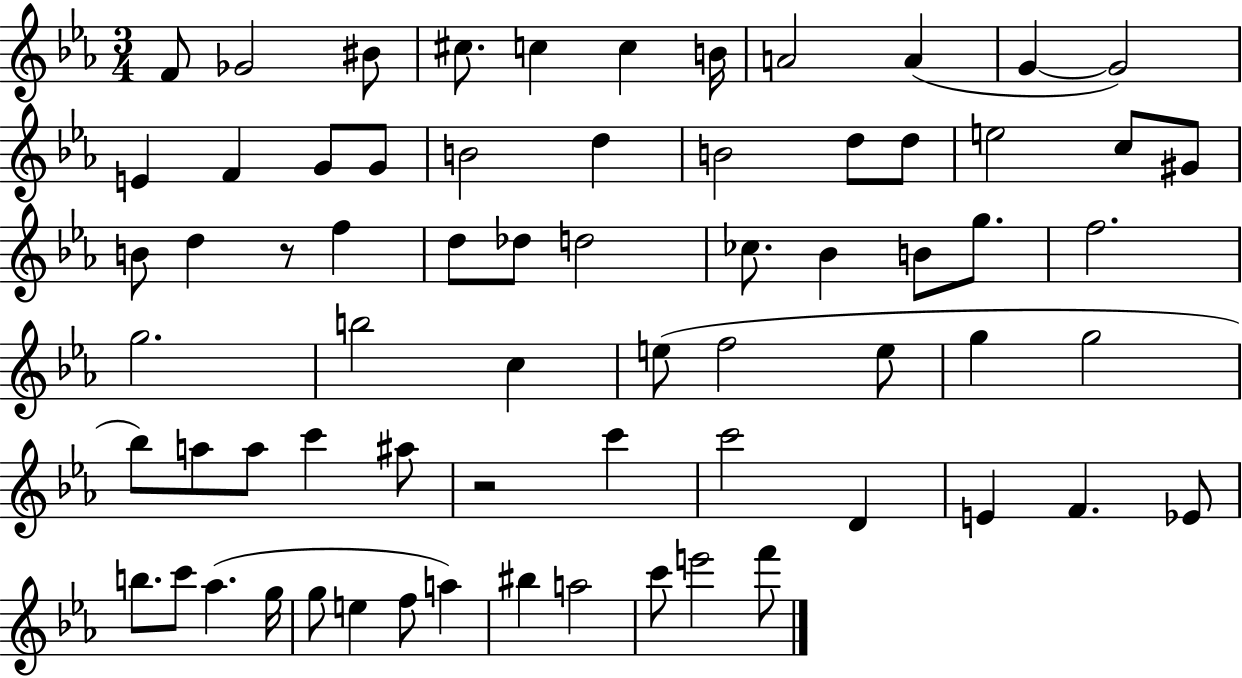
X:1
T:
M:3/4
L:1/8
K:Eb
F _G4 ^B | ^c3/2 =c2 =c2 =B/2 | =A4 (=A2 | G2- G4) |
=E2 F2 G G | =B4 d2 | =B4 d d | =e4 c ^G |
=B d2 z f2 | d _d =d4 | _c3/2 B2 =B g3/2 | f6 |
g6 | =b4 c2 | (=e f4 =e | g2 g4 |
b) =a =a c'2 ^a | z4 c'2 | c'4 D2 | =E2 F3 _E |
=b3/2 c' (a3 g/2 | g =e2 f =a2) | ^b2 =a4 | c' =e'4 f' |]